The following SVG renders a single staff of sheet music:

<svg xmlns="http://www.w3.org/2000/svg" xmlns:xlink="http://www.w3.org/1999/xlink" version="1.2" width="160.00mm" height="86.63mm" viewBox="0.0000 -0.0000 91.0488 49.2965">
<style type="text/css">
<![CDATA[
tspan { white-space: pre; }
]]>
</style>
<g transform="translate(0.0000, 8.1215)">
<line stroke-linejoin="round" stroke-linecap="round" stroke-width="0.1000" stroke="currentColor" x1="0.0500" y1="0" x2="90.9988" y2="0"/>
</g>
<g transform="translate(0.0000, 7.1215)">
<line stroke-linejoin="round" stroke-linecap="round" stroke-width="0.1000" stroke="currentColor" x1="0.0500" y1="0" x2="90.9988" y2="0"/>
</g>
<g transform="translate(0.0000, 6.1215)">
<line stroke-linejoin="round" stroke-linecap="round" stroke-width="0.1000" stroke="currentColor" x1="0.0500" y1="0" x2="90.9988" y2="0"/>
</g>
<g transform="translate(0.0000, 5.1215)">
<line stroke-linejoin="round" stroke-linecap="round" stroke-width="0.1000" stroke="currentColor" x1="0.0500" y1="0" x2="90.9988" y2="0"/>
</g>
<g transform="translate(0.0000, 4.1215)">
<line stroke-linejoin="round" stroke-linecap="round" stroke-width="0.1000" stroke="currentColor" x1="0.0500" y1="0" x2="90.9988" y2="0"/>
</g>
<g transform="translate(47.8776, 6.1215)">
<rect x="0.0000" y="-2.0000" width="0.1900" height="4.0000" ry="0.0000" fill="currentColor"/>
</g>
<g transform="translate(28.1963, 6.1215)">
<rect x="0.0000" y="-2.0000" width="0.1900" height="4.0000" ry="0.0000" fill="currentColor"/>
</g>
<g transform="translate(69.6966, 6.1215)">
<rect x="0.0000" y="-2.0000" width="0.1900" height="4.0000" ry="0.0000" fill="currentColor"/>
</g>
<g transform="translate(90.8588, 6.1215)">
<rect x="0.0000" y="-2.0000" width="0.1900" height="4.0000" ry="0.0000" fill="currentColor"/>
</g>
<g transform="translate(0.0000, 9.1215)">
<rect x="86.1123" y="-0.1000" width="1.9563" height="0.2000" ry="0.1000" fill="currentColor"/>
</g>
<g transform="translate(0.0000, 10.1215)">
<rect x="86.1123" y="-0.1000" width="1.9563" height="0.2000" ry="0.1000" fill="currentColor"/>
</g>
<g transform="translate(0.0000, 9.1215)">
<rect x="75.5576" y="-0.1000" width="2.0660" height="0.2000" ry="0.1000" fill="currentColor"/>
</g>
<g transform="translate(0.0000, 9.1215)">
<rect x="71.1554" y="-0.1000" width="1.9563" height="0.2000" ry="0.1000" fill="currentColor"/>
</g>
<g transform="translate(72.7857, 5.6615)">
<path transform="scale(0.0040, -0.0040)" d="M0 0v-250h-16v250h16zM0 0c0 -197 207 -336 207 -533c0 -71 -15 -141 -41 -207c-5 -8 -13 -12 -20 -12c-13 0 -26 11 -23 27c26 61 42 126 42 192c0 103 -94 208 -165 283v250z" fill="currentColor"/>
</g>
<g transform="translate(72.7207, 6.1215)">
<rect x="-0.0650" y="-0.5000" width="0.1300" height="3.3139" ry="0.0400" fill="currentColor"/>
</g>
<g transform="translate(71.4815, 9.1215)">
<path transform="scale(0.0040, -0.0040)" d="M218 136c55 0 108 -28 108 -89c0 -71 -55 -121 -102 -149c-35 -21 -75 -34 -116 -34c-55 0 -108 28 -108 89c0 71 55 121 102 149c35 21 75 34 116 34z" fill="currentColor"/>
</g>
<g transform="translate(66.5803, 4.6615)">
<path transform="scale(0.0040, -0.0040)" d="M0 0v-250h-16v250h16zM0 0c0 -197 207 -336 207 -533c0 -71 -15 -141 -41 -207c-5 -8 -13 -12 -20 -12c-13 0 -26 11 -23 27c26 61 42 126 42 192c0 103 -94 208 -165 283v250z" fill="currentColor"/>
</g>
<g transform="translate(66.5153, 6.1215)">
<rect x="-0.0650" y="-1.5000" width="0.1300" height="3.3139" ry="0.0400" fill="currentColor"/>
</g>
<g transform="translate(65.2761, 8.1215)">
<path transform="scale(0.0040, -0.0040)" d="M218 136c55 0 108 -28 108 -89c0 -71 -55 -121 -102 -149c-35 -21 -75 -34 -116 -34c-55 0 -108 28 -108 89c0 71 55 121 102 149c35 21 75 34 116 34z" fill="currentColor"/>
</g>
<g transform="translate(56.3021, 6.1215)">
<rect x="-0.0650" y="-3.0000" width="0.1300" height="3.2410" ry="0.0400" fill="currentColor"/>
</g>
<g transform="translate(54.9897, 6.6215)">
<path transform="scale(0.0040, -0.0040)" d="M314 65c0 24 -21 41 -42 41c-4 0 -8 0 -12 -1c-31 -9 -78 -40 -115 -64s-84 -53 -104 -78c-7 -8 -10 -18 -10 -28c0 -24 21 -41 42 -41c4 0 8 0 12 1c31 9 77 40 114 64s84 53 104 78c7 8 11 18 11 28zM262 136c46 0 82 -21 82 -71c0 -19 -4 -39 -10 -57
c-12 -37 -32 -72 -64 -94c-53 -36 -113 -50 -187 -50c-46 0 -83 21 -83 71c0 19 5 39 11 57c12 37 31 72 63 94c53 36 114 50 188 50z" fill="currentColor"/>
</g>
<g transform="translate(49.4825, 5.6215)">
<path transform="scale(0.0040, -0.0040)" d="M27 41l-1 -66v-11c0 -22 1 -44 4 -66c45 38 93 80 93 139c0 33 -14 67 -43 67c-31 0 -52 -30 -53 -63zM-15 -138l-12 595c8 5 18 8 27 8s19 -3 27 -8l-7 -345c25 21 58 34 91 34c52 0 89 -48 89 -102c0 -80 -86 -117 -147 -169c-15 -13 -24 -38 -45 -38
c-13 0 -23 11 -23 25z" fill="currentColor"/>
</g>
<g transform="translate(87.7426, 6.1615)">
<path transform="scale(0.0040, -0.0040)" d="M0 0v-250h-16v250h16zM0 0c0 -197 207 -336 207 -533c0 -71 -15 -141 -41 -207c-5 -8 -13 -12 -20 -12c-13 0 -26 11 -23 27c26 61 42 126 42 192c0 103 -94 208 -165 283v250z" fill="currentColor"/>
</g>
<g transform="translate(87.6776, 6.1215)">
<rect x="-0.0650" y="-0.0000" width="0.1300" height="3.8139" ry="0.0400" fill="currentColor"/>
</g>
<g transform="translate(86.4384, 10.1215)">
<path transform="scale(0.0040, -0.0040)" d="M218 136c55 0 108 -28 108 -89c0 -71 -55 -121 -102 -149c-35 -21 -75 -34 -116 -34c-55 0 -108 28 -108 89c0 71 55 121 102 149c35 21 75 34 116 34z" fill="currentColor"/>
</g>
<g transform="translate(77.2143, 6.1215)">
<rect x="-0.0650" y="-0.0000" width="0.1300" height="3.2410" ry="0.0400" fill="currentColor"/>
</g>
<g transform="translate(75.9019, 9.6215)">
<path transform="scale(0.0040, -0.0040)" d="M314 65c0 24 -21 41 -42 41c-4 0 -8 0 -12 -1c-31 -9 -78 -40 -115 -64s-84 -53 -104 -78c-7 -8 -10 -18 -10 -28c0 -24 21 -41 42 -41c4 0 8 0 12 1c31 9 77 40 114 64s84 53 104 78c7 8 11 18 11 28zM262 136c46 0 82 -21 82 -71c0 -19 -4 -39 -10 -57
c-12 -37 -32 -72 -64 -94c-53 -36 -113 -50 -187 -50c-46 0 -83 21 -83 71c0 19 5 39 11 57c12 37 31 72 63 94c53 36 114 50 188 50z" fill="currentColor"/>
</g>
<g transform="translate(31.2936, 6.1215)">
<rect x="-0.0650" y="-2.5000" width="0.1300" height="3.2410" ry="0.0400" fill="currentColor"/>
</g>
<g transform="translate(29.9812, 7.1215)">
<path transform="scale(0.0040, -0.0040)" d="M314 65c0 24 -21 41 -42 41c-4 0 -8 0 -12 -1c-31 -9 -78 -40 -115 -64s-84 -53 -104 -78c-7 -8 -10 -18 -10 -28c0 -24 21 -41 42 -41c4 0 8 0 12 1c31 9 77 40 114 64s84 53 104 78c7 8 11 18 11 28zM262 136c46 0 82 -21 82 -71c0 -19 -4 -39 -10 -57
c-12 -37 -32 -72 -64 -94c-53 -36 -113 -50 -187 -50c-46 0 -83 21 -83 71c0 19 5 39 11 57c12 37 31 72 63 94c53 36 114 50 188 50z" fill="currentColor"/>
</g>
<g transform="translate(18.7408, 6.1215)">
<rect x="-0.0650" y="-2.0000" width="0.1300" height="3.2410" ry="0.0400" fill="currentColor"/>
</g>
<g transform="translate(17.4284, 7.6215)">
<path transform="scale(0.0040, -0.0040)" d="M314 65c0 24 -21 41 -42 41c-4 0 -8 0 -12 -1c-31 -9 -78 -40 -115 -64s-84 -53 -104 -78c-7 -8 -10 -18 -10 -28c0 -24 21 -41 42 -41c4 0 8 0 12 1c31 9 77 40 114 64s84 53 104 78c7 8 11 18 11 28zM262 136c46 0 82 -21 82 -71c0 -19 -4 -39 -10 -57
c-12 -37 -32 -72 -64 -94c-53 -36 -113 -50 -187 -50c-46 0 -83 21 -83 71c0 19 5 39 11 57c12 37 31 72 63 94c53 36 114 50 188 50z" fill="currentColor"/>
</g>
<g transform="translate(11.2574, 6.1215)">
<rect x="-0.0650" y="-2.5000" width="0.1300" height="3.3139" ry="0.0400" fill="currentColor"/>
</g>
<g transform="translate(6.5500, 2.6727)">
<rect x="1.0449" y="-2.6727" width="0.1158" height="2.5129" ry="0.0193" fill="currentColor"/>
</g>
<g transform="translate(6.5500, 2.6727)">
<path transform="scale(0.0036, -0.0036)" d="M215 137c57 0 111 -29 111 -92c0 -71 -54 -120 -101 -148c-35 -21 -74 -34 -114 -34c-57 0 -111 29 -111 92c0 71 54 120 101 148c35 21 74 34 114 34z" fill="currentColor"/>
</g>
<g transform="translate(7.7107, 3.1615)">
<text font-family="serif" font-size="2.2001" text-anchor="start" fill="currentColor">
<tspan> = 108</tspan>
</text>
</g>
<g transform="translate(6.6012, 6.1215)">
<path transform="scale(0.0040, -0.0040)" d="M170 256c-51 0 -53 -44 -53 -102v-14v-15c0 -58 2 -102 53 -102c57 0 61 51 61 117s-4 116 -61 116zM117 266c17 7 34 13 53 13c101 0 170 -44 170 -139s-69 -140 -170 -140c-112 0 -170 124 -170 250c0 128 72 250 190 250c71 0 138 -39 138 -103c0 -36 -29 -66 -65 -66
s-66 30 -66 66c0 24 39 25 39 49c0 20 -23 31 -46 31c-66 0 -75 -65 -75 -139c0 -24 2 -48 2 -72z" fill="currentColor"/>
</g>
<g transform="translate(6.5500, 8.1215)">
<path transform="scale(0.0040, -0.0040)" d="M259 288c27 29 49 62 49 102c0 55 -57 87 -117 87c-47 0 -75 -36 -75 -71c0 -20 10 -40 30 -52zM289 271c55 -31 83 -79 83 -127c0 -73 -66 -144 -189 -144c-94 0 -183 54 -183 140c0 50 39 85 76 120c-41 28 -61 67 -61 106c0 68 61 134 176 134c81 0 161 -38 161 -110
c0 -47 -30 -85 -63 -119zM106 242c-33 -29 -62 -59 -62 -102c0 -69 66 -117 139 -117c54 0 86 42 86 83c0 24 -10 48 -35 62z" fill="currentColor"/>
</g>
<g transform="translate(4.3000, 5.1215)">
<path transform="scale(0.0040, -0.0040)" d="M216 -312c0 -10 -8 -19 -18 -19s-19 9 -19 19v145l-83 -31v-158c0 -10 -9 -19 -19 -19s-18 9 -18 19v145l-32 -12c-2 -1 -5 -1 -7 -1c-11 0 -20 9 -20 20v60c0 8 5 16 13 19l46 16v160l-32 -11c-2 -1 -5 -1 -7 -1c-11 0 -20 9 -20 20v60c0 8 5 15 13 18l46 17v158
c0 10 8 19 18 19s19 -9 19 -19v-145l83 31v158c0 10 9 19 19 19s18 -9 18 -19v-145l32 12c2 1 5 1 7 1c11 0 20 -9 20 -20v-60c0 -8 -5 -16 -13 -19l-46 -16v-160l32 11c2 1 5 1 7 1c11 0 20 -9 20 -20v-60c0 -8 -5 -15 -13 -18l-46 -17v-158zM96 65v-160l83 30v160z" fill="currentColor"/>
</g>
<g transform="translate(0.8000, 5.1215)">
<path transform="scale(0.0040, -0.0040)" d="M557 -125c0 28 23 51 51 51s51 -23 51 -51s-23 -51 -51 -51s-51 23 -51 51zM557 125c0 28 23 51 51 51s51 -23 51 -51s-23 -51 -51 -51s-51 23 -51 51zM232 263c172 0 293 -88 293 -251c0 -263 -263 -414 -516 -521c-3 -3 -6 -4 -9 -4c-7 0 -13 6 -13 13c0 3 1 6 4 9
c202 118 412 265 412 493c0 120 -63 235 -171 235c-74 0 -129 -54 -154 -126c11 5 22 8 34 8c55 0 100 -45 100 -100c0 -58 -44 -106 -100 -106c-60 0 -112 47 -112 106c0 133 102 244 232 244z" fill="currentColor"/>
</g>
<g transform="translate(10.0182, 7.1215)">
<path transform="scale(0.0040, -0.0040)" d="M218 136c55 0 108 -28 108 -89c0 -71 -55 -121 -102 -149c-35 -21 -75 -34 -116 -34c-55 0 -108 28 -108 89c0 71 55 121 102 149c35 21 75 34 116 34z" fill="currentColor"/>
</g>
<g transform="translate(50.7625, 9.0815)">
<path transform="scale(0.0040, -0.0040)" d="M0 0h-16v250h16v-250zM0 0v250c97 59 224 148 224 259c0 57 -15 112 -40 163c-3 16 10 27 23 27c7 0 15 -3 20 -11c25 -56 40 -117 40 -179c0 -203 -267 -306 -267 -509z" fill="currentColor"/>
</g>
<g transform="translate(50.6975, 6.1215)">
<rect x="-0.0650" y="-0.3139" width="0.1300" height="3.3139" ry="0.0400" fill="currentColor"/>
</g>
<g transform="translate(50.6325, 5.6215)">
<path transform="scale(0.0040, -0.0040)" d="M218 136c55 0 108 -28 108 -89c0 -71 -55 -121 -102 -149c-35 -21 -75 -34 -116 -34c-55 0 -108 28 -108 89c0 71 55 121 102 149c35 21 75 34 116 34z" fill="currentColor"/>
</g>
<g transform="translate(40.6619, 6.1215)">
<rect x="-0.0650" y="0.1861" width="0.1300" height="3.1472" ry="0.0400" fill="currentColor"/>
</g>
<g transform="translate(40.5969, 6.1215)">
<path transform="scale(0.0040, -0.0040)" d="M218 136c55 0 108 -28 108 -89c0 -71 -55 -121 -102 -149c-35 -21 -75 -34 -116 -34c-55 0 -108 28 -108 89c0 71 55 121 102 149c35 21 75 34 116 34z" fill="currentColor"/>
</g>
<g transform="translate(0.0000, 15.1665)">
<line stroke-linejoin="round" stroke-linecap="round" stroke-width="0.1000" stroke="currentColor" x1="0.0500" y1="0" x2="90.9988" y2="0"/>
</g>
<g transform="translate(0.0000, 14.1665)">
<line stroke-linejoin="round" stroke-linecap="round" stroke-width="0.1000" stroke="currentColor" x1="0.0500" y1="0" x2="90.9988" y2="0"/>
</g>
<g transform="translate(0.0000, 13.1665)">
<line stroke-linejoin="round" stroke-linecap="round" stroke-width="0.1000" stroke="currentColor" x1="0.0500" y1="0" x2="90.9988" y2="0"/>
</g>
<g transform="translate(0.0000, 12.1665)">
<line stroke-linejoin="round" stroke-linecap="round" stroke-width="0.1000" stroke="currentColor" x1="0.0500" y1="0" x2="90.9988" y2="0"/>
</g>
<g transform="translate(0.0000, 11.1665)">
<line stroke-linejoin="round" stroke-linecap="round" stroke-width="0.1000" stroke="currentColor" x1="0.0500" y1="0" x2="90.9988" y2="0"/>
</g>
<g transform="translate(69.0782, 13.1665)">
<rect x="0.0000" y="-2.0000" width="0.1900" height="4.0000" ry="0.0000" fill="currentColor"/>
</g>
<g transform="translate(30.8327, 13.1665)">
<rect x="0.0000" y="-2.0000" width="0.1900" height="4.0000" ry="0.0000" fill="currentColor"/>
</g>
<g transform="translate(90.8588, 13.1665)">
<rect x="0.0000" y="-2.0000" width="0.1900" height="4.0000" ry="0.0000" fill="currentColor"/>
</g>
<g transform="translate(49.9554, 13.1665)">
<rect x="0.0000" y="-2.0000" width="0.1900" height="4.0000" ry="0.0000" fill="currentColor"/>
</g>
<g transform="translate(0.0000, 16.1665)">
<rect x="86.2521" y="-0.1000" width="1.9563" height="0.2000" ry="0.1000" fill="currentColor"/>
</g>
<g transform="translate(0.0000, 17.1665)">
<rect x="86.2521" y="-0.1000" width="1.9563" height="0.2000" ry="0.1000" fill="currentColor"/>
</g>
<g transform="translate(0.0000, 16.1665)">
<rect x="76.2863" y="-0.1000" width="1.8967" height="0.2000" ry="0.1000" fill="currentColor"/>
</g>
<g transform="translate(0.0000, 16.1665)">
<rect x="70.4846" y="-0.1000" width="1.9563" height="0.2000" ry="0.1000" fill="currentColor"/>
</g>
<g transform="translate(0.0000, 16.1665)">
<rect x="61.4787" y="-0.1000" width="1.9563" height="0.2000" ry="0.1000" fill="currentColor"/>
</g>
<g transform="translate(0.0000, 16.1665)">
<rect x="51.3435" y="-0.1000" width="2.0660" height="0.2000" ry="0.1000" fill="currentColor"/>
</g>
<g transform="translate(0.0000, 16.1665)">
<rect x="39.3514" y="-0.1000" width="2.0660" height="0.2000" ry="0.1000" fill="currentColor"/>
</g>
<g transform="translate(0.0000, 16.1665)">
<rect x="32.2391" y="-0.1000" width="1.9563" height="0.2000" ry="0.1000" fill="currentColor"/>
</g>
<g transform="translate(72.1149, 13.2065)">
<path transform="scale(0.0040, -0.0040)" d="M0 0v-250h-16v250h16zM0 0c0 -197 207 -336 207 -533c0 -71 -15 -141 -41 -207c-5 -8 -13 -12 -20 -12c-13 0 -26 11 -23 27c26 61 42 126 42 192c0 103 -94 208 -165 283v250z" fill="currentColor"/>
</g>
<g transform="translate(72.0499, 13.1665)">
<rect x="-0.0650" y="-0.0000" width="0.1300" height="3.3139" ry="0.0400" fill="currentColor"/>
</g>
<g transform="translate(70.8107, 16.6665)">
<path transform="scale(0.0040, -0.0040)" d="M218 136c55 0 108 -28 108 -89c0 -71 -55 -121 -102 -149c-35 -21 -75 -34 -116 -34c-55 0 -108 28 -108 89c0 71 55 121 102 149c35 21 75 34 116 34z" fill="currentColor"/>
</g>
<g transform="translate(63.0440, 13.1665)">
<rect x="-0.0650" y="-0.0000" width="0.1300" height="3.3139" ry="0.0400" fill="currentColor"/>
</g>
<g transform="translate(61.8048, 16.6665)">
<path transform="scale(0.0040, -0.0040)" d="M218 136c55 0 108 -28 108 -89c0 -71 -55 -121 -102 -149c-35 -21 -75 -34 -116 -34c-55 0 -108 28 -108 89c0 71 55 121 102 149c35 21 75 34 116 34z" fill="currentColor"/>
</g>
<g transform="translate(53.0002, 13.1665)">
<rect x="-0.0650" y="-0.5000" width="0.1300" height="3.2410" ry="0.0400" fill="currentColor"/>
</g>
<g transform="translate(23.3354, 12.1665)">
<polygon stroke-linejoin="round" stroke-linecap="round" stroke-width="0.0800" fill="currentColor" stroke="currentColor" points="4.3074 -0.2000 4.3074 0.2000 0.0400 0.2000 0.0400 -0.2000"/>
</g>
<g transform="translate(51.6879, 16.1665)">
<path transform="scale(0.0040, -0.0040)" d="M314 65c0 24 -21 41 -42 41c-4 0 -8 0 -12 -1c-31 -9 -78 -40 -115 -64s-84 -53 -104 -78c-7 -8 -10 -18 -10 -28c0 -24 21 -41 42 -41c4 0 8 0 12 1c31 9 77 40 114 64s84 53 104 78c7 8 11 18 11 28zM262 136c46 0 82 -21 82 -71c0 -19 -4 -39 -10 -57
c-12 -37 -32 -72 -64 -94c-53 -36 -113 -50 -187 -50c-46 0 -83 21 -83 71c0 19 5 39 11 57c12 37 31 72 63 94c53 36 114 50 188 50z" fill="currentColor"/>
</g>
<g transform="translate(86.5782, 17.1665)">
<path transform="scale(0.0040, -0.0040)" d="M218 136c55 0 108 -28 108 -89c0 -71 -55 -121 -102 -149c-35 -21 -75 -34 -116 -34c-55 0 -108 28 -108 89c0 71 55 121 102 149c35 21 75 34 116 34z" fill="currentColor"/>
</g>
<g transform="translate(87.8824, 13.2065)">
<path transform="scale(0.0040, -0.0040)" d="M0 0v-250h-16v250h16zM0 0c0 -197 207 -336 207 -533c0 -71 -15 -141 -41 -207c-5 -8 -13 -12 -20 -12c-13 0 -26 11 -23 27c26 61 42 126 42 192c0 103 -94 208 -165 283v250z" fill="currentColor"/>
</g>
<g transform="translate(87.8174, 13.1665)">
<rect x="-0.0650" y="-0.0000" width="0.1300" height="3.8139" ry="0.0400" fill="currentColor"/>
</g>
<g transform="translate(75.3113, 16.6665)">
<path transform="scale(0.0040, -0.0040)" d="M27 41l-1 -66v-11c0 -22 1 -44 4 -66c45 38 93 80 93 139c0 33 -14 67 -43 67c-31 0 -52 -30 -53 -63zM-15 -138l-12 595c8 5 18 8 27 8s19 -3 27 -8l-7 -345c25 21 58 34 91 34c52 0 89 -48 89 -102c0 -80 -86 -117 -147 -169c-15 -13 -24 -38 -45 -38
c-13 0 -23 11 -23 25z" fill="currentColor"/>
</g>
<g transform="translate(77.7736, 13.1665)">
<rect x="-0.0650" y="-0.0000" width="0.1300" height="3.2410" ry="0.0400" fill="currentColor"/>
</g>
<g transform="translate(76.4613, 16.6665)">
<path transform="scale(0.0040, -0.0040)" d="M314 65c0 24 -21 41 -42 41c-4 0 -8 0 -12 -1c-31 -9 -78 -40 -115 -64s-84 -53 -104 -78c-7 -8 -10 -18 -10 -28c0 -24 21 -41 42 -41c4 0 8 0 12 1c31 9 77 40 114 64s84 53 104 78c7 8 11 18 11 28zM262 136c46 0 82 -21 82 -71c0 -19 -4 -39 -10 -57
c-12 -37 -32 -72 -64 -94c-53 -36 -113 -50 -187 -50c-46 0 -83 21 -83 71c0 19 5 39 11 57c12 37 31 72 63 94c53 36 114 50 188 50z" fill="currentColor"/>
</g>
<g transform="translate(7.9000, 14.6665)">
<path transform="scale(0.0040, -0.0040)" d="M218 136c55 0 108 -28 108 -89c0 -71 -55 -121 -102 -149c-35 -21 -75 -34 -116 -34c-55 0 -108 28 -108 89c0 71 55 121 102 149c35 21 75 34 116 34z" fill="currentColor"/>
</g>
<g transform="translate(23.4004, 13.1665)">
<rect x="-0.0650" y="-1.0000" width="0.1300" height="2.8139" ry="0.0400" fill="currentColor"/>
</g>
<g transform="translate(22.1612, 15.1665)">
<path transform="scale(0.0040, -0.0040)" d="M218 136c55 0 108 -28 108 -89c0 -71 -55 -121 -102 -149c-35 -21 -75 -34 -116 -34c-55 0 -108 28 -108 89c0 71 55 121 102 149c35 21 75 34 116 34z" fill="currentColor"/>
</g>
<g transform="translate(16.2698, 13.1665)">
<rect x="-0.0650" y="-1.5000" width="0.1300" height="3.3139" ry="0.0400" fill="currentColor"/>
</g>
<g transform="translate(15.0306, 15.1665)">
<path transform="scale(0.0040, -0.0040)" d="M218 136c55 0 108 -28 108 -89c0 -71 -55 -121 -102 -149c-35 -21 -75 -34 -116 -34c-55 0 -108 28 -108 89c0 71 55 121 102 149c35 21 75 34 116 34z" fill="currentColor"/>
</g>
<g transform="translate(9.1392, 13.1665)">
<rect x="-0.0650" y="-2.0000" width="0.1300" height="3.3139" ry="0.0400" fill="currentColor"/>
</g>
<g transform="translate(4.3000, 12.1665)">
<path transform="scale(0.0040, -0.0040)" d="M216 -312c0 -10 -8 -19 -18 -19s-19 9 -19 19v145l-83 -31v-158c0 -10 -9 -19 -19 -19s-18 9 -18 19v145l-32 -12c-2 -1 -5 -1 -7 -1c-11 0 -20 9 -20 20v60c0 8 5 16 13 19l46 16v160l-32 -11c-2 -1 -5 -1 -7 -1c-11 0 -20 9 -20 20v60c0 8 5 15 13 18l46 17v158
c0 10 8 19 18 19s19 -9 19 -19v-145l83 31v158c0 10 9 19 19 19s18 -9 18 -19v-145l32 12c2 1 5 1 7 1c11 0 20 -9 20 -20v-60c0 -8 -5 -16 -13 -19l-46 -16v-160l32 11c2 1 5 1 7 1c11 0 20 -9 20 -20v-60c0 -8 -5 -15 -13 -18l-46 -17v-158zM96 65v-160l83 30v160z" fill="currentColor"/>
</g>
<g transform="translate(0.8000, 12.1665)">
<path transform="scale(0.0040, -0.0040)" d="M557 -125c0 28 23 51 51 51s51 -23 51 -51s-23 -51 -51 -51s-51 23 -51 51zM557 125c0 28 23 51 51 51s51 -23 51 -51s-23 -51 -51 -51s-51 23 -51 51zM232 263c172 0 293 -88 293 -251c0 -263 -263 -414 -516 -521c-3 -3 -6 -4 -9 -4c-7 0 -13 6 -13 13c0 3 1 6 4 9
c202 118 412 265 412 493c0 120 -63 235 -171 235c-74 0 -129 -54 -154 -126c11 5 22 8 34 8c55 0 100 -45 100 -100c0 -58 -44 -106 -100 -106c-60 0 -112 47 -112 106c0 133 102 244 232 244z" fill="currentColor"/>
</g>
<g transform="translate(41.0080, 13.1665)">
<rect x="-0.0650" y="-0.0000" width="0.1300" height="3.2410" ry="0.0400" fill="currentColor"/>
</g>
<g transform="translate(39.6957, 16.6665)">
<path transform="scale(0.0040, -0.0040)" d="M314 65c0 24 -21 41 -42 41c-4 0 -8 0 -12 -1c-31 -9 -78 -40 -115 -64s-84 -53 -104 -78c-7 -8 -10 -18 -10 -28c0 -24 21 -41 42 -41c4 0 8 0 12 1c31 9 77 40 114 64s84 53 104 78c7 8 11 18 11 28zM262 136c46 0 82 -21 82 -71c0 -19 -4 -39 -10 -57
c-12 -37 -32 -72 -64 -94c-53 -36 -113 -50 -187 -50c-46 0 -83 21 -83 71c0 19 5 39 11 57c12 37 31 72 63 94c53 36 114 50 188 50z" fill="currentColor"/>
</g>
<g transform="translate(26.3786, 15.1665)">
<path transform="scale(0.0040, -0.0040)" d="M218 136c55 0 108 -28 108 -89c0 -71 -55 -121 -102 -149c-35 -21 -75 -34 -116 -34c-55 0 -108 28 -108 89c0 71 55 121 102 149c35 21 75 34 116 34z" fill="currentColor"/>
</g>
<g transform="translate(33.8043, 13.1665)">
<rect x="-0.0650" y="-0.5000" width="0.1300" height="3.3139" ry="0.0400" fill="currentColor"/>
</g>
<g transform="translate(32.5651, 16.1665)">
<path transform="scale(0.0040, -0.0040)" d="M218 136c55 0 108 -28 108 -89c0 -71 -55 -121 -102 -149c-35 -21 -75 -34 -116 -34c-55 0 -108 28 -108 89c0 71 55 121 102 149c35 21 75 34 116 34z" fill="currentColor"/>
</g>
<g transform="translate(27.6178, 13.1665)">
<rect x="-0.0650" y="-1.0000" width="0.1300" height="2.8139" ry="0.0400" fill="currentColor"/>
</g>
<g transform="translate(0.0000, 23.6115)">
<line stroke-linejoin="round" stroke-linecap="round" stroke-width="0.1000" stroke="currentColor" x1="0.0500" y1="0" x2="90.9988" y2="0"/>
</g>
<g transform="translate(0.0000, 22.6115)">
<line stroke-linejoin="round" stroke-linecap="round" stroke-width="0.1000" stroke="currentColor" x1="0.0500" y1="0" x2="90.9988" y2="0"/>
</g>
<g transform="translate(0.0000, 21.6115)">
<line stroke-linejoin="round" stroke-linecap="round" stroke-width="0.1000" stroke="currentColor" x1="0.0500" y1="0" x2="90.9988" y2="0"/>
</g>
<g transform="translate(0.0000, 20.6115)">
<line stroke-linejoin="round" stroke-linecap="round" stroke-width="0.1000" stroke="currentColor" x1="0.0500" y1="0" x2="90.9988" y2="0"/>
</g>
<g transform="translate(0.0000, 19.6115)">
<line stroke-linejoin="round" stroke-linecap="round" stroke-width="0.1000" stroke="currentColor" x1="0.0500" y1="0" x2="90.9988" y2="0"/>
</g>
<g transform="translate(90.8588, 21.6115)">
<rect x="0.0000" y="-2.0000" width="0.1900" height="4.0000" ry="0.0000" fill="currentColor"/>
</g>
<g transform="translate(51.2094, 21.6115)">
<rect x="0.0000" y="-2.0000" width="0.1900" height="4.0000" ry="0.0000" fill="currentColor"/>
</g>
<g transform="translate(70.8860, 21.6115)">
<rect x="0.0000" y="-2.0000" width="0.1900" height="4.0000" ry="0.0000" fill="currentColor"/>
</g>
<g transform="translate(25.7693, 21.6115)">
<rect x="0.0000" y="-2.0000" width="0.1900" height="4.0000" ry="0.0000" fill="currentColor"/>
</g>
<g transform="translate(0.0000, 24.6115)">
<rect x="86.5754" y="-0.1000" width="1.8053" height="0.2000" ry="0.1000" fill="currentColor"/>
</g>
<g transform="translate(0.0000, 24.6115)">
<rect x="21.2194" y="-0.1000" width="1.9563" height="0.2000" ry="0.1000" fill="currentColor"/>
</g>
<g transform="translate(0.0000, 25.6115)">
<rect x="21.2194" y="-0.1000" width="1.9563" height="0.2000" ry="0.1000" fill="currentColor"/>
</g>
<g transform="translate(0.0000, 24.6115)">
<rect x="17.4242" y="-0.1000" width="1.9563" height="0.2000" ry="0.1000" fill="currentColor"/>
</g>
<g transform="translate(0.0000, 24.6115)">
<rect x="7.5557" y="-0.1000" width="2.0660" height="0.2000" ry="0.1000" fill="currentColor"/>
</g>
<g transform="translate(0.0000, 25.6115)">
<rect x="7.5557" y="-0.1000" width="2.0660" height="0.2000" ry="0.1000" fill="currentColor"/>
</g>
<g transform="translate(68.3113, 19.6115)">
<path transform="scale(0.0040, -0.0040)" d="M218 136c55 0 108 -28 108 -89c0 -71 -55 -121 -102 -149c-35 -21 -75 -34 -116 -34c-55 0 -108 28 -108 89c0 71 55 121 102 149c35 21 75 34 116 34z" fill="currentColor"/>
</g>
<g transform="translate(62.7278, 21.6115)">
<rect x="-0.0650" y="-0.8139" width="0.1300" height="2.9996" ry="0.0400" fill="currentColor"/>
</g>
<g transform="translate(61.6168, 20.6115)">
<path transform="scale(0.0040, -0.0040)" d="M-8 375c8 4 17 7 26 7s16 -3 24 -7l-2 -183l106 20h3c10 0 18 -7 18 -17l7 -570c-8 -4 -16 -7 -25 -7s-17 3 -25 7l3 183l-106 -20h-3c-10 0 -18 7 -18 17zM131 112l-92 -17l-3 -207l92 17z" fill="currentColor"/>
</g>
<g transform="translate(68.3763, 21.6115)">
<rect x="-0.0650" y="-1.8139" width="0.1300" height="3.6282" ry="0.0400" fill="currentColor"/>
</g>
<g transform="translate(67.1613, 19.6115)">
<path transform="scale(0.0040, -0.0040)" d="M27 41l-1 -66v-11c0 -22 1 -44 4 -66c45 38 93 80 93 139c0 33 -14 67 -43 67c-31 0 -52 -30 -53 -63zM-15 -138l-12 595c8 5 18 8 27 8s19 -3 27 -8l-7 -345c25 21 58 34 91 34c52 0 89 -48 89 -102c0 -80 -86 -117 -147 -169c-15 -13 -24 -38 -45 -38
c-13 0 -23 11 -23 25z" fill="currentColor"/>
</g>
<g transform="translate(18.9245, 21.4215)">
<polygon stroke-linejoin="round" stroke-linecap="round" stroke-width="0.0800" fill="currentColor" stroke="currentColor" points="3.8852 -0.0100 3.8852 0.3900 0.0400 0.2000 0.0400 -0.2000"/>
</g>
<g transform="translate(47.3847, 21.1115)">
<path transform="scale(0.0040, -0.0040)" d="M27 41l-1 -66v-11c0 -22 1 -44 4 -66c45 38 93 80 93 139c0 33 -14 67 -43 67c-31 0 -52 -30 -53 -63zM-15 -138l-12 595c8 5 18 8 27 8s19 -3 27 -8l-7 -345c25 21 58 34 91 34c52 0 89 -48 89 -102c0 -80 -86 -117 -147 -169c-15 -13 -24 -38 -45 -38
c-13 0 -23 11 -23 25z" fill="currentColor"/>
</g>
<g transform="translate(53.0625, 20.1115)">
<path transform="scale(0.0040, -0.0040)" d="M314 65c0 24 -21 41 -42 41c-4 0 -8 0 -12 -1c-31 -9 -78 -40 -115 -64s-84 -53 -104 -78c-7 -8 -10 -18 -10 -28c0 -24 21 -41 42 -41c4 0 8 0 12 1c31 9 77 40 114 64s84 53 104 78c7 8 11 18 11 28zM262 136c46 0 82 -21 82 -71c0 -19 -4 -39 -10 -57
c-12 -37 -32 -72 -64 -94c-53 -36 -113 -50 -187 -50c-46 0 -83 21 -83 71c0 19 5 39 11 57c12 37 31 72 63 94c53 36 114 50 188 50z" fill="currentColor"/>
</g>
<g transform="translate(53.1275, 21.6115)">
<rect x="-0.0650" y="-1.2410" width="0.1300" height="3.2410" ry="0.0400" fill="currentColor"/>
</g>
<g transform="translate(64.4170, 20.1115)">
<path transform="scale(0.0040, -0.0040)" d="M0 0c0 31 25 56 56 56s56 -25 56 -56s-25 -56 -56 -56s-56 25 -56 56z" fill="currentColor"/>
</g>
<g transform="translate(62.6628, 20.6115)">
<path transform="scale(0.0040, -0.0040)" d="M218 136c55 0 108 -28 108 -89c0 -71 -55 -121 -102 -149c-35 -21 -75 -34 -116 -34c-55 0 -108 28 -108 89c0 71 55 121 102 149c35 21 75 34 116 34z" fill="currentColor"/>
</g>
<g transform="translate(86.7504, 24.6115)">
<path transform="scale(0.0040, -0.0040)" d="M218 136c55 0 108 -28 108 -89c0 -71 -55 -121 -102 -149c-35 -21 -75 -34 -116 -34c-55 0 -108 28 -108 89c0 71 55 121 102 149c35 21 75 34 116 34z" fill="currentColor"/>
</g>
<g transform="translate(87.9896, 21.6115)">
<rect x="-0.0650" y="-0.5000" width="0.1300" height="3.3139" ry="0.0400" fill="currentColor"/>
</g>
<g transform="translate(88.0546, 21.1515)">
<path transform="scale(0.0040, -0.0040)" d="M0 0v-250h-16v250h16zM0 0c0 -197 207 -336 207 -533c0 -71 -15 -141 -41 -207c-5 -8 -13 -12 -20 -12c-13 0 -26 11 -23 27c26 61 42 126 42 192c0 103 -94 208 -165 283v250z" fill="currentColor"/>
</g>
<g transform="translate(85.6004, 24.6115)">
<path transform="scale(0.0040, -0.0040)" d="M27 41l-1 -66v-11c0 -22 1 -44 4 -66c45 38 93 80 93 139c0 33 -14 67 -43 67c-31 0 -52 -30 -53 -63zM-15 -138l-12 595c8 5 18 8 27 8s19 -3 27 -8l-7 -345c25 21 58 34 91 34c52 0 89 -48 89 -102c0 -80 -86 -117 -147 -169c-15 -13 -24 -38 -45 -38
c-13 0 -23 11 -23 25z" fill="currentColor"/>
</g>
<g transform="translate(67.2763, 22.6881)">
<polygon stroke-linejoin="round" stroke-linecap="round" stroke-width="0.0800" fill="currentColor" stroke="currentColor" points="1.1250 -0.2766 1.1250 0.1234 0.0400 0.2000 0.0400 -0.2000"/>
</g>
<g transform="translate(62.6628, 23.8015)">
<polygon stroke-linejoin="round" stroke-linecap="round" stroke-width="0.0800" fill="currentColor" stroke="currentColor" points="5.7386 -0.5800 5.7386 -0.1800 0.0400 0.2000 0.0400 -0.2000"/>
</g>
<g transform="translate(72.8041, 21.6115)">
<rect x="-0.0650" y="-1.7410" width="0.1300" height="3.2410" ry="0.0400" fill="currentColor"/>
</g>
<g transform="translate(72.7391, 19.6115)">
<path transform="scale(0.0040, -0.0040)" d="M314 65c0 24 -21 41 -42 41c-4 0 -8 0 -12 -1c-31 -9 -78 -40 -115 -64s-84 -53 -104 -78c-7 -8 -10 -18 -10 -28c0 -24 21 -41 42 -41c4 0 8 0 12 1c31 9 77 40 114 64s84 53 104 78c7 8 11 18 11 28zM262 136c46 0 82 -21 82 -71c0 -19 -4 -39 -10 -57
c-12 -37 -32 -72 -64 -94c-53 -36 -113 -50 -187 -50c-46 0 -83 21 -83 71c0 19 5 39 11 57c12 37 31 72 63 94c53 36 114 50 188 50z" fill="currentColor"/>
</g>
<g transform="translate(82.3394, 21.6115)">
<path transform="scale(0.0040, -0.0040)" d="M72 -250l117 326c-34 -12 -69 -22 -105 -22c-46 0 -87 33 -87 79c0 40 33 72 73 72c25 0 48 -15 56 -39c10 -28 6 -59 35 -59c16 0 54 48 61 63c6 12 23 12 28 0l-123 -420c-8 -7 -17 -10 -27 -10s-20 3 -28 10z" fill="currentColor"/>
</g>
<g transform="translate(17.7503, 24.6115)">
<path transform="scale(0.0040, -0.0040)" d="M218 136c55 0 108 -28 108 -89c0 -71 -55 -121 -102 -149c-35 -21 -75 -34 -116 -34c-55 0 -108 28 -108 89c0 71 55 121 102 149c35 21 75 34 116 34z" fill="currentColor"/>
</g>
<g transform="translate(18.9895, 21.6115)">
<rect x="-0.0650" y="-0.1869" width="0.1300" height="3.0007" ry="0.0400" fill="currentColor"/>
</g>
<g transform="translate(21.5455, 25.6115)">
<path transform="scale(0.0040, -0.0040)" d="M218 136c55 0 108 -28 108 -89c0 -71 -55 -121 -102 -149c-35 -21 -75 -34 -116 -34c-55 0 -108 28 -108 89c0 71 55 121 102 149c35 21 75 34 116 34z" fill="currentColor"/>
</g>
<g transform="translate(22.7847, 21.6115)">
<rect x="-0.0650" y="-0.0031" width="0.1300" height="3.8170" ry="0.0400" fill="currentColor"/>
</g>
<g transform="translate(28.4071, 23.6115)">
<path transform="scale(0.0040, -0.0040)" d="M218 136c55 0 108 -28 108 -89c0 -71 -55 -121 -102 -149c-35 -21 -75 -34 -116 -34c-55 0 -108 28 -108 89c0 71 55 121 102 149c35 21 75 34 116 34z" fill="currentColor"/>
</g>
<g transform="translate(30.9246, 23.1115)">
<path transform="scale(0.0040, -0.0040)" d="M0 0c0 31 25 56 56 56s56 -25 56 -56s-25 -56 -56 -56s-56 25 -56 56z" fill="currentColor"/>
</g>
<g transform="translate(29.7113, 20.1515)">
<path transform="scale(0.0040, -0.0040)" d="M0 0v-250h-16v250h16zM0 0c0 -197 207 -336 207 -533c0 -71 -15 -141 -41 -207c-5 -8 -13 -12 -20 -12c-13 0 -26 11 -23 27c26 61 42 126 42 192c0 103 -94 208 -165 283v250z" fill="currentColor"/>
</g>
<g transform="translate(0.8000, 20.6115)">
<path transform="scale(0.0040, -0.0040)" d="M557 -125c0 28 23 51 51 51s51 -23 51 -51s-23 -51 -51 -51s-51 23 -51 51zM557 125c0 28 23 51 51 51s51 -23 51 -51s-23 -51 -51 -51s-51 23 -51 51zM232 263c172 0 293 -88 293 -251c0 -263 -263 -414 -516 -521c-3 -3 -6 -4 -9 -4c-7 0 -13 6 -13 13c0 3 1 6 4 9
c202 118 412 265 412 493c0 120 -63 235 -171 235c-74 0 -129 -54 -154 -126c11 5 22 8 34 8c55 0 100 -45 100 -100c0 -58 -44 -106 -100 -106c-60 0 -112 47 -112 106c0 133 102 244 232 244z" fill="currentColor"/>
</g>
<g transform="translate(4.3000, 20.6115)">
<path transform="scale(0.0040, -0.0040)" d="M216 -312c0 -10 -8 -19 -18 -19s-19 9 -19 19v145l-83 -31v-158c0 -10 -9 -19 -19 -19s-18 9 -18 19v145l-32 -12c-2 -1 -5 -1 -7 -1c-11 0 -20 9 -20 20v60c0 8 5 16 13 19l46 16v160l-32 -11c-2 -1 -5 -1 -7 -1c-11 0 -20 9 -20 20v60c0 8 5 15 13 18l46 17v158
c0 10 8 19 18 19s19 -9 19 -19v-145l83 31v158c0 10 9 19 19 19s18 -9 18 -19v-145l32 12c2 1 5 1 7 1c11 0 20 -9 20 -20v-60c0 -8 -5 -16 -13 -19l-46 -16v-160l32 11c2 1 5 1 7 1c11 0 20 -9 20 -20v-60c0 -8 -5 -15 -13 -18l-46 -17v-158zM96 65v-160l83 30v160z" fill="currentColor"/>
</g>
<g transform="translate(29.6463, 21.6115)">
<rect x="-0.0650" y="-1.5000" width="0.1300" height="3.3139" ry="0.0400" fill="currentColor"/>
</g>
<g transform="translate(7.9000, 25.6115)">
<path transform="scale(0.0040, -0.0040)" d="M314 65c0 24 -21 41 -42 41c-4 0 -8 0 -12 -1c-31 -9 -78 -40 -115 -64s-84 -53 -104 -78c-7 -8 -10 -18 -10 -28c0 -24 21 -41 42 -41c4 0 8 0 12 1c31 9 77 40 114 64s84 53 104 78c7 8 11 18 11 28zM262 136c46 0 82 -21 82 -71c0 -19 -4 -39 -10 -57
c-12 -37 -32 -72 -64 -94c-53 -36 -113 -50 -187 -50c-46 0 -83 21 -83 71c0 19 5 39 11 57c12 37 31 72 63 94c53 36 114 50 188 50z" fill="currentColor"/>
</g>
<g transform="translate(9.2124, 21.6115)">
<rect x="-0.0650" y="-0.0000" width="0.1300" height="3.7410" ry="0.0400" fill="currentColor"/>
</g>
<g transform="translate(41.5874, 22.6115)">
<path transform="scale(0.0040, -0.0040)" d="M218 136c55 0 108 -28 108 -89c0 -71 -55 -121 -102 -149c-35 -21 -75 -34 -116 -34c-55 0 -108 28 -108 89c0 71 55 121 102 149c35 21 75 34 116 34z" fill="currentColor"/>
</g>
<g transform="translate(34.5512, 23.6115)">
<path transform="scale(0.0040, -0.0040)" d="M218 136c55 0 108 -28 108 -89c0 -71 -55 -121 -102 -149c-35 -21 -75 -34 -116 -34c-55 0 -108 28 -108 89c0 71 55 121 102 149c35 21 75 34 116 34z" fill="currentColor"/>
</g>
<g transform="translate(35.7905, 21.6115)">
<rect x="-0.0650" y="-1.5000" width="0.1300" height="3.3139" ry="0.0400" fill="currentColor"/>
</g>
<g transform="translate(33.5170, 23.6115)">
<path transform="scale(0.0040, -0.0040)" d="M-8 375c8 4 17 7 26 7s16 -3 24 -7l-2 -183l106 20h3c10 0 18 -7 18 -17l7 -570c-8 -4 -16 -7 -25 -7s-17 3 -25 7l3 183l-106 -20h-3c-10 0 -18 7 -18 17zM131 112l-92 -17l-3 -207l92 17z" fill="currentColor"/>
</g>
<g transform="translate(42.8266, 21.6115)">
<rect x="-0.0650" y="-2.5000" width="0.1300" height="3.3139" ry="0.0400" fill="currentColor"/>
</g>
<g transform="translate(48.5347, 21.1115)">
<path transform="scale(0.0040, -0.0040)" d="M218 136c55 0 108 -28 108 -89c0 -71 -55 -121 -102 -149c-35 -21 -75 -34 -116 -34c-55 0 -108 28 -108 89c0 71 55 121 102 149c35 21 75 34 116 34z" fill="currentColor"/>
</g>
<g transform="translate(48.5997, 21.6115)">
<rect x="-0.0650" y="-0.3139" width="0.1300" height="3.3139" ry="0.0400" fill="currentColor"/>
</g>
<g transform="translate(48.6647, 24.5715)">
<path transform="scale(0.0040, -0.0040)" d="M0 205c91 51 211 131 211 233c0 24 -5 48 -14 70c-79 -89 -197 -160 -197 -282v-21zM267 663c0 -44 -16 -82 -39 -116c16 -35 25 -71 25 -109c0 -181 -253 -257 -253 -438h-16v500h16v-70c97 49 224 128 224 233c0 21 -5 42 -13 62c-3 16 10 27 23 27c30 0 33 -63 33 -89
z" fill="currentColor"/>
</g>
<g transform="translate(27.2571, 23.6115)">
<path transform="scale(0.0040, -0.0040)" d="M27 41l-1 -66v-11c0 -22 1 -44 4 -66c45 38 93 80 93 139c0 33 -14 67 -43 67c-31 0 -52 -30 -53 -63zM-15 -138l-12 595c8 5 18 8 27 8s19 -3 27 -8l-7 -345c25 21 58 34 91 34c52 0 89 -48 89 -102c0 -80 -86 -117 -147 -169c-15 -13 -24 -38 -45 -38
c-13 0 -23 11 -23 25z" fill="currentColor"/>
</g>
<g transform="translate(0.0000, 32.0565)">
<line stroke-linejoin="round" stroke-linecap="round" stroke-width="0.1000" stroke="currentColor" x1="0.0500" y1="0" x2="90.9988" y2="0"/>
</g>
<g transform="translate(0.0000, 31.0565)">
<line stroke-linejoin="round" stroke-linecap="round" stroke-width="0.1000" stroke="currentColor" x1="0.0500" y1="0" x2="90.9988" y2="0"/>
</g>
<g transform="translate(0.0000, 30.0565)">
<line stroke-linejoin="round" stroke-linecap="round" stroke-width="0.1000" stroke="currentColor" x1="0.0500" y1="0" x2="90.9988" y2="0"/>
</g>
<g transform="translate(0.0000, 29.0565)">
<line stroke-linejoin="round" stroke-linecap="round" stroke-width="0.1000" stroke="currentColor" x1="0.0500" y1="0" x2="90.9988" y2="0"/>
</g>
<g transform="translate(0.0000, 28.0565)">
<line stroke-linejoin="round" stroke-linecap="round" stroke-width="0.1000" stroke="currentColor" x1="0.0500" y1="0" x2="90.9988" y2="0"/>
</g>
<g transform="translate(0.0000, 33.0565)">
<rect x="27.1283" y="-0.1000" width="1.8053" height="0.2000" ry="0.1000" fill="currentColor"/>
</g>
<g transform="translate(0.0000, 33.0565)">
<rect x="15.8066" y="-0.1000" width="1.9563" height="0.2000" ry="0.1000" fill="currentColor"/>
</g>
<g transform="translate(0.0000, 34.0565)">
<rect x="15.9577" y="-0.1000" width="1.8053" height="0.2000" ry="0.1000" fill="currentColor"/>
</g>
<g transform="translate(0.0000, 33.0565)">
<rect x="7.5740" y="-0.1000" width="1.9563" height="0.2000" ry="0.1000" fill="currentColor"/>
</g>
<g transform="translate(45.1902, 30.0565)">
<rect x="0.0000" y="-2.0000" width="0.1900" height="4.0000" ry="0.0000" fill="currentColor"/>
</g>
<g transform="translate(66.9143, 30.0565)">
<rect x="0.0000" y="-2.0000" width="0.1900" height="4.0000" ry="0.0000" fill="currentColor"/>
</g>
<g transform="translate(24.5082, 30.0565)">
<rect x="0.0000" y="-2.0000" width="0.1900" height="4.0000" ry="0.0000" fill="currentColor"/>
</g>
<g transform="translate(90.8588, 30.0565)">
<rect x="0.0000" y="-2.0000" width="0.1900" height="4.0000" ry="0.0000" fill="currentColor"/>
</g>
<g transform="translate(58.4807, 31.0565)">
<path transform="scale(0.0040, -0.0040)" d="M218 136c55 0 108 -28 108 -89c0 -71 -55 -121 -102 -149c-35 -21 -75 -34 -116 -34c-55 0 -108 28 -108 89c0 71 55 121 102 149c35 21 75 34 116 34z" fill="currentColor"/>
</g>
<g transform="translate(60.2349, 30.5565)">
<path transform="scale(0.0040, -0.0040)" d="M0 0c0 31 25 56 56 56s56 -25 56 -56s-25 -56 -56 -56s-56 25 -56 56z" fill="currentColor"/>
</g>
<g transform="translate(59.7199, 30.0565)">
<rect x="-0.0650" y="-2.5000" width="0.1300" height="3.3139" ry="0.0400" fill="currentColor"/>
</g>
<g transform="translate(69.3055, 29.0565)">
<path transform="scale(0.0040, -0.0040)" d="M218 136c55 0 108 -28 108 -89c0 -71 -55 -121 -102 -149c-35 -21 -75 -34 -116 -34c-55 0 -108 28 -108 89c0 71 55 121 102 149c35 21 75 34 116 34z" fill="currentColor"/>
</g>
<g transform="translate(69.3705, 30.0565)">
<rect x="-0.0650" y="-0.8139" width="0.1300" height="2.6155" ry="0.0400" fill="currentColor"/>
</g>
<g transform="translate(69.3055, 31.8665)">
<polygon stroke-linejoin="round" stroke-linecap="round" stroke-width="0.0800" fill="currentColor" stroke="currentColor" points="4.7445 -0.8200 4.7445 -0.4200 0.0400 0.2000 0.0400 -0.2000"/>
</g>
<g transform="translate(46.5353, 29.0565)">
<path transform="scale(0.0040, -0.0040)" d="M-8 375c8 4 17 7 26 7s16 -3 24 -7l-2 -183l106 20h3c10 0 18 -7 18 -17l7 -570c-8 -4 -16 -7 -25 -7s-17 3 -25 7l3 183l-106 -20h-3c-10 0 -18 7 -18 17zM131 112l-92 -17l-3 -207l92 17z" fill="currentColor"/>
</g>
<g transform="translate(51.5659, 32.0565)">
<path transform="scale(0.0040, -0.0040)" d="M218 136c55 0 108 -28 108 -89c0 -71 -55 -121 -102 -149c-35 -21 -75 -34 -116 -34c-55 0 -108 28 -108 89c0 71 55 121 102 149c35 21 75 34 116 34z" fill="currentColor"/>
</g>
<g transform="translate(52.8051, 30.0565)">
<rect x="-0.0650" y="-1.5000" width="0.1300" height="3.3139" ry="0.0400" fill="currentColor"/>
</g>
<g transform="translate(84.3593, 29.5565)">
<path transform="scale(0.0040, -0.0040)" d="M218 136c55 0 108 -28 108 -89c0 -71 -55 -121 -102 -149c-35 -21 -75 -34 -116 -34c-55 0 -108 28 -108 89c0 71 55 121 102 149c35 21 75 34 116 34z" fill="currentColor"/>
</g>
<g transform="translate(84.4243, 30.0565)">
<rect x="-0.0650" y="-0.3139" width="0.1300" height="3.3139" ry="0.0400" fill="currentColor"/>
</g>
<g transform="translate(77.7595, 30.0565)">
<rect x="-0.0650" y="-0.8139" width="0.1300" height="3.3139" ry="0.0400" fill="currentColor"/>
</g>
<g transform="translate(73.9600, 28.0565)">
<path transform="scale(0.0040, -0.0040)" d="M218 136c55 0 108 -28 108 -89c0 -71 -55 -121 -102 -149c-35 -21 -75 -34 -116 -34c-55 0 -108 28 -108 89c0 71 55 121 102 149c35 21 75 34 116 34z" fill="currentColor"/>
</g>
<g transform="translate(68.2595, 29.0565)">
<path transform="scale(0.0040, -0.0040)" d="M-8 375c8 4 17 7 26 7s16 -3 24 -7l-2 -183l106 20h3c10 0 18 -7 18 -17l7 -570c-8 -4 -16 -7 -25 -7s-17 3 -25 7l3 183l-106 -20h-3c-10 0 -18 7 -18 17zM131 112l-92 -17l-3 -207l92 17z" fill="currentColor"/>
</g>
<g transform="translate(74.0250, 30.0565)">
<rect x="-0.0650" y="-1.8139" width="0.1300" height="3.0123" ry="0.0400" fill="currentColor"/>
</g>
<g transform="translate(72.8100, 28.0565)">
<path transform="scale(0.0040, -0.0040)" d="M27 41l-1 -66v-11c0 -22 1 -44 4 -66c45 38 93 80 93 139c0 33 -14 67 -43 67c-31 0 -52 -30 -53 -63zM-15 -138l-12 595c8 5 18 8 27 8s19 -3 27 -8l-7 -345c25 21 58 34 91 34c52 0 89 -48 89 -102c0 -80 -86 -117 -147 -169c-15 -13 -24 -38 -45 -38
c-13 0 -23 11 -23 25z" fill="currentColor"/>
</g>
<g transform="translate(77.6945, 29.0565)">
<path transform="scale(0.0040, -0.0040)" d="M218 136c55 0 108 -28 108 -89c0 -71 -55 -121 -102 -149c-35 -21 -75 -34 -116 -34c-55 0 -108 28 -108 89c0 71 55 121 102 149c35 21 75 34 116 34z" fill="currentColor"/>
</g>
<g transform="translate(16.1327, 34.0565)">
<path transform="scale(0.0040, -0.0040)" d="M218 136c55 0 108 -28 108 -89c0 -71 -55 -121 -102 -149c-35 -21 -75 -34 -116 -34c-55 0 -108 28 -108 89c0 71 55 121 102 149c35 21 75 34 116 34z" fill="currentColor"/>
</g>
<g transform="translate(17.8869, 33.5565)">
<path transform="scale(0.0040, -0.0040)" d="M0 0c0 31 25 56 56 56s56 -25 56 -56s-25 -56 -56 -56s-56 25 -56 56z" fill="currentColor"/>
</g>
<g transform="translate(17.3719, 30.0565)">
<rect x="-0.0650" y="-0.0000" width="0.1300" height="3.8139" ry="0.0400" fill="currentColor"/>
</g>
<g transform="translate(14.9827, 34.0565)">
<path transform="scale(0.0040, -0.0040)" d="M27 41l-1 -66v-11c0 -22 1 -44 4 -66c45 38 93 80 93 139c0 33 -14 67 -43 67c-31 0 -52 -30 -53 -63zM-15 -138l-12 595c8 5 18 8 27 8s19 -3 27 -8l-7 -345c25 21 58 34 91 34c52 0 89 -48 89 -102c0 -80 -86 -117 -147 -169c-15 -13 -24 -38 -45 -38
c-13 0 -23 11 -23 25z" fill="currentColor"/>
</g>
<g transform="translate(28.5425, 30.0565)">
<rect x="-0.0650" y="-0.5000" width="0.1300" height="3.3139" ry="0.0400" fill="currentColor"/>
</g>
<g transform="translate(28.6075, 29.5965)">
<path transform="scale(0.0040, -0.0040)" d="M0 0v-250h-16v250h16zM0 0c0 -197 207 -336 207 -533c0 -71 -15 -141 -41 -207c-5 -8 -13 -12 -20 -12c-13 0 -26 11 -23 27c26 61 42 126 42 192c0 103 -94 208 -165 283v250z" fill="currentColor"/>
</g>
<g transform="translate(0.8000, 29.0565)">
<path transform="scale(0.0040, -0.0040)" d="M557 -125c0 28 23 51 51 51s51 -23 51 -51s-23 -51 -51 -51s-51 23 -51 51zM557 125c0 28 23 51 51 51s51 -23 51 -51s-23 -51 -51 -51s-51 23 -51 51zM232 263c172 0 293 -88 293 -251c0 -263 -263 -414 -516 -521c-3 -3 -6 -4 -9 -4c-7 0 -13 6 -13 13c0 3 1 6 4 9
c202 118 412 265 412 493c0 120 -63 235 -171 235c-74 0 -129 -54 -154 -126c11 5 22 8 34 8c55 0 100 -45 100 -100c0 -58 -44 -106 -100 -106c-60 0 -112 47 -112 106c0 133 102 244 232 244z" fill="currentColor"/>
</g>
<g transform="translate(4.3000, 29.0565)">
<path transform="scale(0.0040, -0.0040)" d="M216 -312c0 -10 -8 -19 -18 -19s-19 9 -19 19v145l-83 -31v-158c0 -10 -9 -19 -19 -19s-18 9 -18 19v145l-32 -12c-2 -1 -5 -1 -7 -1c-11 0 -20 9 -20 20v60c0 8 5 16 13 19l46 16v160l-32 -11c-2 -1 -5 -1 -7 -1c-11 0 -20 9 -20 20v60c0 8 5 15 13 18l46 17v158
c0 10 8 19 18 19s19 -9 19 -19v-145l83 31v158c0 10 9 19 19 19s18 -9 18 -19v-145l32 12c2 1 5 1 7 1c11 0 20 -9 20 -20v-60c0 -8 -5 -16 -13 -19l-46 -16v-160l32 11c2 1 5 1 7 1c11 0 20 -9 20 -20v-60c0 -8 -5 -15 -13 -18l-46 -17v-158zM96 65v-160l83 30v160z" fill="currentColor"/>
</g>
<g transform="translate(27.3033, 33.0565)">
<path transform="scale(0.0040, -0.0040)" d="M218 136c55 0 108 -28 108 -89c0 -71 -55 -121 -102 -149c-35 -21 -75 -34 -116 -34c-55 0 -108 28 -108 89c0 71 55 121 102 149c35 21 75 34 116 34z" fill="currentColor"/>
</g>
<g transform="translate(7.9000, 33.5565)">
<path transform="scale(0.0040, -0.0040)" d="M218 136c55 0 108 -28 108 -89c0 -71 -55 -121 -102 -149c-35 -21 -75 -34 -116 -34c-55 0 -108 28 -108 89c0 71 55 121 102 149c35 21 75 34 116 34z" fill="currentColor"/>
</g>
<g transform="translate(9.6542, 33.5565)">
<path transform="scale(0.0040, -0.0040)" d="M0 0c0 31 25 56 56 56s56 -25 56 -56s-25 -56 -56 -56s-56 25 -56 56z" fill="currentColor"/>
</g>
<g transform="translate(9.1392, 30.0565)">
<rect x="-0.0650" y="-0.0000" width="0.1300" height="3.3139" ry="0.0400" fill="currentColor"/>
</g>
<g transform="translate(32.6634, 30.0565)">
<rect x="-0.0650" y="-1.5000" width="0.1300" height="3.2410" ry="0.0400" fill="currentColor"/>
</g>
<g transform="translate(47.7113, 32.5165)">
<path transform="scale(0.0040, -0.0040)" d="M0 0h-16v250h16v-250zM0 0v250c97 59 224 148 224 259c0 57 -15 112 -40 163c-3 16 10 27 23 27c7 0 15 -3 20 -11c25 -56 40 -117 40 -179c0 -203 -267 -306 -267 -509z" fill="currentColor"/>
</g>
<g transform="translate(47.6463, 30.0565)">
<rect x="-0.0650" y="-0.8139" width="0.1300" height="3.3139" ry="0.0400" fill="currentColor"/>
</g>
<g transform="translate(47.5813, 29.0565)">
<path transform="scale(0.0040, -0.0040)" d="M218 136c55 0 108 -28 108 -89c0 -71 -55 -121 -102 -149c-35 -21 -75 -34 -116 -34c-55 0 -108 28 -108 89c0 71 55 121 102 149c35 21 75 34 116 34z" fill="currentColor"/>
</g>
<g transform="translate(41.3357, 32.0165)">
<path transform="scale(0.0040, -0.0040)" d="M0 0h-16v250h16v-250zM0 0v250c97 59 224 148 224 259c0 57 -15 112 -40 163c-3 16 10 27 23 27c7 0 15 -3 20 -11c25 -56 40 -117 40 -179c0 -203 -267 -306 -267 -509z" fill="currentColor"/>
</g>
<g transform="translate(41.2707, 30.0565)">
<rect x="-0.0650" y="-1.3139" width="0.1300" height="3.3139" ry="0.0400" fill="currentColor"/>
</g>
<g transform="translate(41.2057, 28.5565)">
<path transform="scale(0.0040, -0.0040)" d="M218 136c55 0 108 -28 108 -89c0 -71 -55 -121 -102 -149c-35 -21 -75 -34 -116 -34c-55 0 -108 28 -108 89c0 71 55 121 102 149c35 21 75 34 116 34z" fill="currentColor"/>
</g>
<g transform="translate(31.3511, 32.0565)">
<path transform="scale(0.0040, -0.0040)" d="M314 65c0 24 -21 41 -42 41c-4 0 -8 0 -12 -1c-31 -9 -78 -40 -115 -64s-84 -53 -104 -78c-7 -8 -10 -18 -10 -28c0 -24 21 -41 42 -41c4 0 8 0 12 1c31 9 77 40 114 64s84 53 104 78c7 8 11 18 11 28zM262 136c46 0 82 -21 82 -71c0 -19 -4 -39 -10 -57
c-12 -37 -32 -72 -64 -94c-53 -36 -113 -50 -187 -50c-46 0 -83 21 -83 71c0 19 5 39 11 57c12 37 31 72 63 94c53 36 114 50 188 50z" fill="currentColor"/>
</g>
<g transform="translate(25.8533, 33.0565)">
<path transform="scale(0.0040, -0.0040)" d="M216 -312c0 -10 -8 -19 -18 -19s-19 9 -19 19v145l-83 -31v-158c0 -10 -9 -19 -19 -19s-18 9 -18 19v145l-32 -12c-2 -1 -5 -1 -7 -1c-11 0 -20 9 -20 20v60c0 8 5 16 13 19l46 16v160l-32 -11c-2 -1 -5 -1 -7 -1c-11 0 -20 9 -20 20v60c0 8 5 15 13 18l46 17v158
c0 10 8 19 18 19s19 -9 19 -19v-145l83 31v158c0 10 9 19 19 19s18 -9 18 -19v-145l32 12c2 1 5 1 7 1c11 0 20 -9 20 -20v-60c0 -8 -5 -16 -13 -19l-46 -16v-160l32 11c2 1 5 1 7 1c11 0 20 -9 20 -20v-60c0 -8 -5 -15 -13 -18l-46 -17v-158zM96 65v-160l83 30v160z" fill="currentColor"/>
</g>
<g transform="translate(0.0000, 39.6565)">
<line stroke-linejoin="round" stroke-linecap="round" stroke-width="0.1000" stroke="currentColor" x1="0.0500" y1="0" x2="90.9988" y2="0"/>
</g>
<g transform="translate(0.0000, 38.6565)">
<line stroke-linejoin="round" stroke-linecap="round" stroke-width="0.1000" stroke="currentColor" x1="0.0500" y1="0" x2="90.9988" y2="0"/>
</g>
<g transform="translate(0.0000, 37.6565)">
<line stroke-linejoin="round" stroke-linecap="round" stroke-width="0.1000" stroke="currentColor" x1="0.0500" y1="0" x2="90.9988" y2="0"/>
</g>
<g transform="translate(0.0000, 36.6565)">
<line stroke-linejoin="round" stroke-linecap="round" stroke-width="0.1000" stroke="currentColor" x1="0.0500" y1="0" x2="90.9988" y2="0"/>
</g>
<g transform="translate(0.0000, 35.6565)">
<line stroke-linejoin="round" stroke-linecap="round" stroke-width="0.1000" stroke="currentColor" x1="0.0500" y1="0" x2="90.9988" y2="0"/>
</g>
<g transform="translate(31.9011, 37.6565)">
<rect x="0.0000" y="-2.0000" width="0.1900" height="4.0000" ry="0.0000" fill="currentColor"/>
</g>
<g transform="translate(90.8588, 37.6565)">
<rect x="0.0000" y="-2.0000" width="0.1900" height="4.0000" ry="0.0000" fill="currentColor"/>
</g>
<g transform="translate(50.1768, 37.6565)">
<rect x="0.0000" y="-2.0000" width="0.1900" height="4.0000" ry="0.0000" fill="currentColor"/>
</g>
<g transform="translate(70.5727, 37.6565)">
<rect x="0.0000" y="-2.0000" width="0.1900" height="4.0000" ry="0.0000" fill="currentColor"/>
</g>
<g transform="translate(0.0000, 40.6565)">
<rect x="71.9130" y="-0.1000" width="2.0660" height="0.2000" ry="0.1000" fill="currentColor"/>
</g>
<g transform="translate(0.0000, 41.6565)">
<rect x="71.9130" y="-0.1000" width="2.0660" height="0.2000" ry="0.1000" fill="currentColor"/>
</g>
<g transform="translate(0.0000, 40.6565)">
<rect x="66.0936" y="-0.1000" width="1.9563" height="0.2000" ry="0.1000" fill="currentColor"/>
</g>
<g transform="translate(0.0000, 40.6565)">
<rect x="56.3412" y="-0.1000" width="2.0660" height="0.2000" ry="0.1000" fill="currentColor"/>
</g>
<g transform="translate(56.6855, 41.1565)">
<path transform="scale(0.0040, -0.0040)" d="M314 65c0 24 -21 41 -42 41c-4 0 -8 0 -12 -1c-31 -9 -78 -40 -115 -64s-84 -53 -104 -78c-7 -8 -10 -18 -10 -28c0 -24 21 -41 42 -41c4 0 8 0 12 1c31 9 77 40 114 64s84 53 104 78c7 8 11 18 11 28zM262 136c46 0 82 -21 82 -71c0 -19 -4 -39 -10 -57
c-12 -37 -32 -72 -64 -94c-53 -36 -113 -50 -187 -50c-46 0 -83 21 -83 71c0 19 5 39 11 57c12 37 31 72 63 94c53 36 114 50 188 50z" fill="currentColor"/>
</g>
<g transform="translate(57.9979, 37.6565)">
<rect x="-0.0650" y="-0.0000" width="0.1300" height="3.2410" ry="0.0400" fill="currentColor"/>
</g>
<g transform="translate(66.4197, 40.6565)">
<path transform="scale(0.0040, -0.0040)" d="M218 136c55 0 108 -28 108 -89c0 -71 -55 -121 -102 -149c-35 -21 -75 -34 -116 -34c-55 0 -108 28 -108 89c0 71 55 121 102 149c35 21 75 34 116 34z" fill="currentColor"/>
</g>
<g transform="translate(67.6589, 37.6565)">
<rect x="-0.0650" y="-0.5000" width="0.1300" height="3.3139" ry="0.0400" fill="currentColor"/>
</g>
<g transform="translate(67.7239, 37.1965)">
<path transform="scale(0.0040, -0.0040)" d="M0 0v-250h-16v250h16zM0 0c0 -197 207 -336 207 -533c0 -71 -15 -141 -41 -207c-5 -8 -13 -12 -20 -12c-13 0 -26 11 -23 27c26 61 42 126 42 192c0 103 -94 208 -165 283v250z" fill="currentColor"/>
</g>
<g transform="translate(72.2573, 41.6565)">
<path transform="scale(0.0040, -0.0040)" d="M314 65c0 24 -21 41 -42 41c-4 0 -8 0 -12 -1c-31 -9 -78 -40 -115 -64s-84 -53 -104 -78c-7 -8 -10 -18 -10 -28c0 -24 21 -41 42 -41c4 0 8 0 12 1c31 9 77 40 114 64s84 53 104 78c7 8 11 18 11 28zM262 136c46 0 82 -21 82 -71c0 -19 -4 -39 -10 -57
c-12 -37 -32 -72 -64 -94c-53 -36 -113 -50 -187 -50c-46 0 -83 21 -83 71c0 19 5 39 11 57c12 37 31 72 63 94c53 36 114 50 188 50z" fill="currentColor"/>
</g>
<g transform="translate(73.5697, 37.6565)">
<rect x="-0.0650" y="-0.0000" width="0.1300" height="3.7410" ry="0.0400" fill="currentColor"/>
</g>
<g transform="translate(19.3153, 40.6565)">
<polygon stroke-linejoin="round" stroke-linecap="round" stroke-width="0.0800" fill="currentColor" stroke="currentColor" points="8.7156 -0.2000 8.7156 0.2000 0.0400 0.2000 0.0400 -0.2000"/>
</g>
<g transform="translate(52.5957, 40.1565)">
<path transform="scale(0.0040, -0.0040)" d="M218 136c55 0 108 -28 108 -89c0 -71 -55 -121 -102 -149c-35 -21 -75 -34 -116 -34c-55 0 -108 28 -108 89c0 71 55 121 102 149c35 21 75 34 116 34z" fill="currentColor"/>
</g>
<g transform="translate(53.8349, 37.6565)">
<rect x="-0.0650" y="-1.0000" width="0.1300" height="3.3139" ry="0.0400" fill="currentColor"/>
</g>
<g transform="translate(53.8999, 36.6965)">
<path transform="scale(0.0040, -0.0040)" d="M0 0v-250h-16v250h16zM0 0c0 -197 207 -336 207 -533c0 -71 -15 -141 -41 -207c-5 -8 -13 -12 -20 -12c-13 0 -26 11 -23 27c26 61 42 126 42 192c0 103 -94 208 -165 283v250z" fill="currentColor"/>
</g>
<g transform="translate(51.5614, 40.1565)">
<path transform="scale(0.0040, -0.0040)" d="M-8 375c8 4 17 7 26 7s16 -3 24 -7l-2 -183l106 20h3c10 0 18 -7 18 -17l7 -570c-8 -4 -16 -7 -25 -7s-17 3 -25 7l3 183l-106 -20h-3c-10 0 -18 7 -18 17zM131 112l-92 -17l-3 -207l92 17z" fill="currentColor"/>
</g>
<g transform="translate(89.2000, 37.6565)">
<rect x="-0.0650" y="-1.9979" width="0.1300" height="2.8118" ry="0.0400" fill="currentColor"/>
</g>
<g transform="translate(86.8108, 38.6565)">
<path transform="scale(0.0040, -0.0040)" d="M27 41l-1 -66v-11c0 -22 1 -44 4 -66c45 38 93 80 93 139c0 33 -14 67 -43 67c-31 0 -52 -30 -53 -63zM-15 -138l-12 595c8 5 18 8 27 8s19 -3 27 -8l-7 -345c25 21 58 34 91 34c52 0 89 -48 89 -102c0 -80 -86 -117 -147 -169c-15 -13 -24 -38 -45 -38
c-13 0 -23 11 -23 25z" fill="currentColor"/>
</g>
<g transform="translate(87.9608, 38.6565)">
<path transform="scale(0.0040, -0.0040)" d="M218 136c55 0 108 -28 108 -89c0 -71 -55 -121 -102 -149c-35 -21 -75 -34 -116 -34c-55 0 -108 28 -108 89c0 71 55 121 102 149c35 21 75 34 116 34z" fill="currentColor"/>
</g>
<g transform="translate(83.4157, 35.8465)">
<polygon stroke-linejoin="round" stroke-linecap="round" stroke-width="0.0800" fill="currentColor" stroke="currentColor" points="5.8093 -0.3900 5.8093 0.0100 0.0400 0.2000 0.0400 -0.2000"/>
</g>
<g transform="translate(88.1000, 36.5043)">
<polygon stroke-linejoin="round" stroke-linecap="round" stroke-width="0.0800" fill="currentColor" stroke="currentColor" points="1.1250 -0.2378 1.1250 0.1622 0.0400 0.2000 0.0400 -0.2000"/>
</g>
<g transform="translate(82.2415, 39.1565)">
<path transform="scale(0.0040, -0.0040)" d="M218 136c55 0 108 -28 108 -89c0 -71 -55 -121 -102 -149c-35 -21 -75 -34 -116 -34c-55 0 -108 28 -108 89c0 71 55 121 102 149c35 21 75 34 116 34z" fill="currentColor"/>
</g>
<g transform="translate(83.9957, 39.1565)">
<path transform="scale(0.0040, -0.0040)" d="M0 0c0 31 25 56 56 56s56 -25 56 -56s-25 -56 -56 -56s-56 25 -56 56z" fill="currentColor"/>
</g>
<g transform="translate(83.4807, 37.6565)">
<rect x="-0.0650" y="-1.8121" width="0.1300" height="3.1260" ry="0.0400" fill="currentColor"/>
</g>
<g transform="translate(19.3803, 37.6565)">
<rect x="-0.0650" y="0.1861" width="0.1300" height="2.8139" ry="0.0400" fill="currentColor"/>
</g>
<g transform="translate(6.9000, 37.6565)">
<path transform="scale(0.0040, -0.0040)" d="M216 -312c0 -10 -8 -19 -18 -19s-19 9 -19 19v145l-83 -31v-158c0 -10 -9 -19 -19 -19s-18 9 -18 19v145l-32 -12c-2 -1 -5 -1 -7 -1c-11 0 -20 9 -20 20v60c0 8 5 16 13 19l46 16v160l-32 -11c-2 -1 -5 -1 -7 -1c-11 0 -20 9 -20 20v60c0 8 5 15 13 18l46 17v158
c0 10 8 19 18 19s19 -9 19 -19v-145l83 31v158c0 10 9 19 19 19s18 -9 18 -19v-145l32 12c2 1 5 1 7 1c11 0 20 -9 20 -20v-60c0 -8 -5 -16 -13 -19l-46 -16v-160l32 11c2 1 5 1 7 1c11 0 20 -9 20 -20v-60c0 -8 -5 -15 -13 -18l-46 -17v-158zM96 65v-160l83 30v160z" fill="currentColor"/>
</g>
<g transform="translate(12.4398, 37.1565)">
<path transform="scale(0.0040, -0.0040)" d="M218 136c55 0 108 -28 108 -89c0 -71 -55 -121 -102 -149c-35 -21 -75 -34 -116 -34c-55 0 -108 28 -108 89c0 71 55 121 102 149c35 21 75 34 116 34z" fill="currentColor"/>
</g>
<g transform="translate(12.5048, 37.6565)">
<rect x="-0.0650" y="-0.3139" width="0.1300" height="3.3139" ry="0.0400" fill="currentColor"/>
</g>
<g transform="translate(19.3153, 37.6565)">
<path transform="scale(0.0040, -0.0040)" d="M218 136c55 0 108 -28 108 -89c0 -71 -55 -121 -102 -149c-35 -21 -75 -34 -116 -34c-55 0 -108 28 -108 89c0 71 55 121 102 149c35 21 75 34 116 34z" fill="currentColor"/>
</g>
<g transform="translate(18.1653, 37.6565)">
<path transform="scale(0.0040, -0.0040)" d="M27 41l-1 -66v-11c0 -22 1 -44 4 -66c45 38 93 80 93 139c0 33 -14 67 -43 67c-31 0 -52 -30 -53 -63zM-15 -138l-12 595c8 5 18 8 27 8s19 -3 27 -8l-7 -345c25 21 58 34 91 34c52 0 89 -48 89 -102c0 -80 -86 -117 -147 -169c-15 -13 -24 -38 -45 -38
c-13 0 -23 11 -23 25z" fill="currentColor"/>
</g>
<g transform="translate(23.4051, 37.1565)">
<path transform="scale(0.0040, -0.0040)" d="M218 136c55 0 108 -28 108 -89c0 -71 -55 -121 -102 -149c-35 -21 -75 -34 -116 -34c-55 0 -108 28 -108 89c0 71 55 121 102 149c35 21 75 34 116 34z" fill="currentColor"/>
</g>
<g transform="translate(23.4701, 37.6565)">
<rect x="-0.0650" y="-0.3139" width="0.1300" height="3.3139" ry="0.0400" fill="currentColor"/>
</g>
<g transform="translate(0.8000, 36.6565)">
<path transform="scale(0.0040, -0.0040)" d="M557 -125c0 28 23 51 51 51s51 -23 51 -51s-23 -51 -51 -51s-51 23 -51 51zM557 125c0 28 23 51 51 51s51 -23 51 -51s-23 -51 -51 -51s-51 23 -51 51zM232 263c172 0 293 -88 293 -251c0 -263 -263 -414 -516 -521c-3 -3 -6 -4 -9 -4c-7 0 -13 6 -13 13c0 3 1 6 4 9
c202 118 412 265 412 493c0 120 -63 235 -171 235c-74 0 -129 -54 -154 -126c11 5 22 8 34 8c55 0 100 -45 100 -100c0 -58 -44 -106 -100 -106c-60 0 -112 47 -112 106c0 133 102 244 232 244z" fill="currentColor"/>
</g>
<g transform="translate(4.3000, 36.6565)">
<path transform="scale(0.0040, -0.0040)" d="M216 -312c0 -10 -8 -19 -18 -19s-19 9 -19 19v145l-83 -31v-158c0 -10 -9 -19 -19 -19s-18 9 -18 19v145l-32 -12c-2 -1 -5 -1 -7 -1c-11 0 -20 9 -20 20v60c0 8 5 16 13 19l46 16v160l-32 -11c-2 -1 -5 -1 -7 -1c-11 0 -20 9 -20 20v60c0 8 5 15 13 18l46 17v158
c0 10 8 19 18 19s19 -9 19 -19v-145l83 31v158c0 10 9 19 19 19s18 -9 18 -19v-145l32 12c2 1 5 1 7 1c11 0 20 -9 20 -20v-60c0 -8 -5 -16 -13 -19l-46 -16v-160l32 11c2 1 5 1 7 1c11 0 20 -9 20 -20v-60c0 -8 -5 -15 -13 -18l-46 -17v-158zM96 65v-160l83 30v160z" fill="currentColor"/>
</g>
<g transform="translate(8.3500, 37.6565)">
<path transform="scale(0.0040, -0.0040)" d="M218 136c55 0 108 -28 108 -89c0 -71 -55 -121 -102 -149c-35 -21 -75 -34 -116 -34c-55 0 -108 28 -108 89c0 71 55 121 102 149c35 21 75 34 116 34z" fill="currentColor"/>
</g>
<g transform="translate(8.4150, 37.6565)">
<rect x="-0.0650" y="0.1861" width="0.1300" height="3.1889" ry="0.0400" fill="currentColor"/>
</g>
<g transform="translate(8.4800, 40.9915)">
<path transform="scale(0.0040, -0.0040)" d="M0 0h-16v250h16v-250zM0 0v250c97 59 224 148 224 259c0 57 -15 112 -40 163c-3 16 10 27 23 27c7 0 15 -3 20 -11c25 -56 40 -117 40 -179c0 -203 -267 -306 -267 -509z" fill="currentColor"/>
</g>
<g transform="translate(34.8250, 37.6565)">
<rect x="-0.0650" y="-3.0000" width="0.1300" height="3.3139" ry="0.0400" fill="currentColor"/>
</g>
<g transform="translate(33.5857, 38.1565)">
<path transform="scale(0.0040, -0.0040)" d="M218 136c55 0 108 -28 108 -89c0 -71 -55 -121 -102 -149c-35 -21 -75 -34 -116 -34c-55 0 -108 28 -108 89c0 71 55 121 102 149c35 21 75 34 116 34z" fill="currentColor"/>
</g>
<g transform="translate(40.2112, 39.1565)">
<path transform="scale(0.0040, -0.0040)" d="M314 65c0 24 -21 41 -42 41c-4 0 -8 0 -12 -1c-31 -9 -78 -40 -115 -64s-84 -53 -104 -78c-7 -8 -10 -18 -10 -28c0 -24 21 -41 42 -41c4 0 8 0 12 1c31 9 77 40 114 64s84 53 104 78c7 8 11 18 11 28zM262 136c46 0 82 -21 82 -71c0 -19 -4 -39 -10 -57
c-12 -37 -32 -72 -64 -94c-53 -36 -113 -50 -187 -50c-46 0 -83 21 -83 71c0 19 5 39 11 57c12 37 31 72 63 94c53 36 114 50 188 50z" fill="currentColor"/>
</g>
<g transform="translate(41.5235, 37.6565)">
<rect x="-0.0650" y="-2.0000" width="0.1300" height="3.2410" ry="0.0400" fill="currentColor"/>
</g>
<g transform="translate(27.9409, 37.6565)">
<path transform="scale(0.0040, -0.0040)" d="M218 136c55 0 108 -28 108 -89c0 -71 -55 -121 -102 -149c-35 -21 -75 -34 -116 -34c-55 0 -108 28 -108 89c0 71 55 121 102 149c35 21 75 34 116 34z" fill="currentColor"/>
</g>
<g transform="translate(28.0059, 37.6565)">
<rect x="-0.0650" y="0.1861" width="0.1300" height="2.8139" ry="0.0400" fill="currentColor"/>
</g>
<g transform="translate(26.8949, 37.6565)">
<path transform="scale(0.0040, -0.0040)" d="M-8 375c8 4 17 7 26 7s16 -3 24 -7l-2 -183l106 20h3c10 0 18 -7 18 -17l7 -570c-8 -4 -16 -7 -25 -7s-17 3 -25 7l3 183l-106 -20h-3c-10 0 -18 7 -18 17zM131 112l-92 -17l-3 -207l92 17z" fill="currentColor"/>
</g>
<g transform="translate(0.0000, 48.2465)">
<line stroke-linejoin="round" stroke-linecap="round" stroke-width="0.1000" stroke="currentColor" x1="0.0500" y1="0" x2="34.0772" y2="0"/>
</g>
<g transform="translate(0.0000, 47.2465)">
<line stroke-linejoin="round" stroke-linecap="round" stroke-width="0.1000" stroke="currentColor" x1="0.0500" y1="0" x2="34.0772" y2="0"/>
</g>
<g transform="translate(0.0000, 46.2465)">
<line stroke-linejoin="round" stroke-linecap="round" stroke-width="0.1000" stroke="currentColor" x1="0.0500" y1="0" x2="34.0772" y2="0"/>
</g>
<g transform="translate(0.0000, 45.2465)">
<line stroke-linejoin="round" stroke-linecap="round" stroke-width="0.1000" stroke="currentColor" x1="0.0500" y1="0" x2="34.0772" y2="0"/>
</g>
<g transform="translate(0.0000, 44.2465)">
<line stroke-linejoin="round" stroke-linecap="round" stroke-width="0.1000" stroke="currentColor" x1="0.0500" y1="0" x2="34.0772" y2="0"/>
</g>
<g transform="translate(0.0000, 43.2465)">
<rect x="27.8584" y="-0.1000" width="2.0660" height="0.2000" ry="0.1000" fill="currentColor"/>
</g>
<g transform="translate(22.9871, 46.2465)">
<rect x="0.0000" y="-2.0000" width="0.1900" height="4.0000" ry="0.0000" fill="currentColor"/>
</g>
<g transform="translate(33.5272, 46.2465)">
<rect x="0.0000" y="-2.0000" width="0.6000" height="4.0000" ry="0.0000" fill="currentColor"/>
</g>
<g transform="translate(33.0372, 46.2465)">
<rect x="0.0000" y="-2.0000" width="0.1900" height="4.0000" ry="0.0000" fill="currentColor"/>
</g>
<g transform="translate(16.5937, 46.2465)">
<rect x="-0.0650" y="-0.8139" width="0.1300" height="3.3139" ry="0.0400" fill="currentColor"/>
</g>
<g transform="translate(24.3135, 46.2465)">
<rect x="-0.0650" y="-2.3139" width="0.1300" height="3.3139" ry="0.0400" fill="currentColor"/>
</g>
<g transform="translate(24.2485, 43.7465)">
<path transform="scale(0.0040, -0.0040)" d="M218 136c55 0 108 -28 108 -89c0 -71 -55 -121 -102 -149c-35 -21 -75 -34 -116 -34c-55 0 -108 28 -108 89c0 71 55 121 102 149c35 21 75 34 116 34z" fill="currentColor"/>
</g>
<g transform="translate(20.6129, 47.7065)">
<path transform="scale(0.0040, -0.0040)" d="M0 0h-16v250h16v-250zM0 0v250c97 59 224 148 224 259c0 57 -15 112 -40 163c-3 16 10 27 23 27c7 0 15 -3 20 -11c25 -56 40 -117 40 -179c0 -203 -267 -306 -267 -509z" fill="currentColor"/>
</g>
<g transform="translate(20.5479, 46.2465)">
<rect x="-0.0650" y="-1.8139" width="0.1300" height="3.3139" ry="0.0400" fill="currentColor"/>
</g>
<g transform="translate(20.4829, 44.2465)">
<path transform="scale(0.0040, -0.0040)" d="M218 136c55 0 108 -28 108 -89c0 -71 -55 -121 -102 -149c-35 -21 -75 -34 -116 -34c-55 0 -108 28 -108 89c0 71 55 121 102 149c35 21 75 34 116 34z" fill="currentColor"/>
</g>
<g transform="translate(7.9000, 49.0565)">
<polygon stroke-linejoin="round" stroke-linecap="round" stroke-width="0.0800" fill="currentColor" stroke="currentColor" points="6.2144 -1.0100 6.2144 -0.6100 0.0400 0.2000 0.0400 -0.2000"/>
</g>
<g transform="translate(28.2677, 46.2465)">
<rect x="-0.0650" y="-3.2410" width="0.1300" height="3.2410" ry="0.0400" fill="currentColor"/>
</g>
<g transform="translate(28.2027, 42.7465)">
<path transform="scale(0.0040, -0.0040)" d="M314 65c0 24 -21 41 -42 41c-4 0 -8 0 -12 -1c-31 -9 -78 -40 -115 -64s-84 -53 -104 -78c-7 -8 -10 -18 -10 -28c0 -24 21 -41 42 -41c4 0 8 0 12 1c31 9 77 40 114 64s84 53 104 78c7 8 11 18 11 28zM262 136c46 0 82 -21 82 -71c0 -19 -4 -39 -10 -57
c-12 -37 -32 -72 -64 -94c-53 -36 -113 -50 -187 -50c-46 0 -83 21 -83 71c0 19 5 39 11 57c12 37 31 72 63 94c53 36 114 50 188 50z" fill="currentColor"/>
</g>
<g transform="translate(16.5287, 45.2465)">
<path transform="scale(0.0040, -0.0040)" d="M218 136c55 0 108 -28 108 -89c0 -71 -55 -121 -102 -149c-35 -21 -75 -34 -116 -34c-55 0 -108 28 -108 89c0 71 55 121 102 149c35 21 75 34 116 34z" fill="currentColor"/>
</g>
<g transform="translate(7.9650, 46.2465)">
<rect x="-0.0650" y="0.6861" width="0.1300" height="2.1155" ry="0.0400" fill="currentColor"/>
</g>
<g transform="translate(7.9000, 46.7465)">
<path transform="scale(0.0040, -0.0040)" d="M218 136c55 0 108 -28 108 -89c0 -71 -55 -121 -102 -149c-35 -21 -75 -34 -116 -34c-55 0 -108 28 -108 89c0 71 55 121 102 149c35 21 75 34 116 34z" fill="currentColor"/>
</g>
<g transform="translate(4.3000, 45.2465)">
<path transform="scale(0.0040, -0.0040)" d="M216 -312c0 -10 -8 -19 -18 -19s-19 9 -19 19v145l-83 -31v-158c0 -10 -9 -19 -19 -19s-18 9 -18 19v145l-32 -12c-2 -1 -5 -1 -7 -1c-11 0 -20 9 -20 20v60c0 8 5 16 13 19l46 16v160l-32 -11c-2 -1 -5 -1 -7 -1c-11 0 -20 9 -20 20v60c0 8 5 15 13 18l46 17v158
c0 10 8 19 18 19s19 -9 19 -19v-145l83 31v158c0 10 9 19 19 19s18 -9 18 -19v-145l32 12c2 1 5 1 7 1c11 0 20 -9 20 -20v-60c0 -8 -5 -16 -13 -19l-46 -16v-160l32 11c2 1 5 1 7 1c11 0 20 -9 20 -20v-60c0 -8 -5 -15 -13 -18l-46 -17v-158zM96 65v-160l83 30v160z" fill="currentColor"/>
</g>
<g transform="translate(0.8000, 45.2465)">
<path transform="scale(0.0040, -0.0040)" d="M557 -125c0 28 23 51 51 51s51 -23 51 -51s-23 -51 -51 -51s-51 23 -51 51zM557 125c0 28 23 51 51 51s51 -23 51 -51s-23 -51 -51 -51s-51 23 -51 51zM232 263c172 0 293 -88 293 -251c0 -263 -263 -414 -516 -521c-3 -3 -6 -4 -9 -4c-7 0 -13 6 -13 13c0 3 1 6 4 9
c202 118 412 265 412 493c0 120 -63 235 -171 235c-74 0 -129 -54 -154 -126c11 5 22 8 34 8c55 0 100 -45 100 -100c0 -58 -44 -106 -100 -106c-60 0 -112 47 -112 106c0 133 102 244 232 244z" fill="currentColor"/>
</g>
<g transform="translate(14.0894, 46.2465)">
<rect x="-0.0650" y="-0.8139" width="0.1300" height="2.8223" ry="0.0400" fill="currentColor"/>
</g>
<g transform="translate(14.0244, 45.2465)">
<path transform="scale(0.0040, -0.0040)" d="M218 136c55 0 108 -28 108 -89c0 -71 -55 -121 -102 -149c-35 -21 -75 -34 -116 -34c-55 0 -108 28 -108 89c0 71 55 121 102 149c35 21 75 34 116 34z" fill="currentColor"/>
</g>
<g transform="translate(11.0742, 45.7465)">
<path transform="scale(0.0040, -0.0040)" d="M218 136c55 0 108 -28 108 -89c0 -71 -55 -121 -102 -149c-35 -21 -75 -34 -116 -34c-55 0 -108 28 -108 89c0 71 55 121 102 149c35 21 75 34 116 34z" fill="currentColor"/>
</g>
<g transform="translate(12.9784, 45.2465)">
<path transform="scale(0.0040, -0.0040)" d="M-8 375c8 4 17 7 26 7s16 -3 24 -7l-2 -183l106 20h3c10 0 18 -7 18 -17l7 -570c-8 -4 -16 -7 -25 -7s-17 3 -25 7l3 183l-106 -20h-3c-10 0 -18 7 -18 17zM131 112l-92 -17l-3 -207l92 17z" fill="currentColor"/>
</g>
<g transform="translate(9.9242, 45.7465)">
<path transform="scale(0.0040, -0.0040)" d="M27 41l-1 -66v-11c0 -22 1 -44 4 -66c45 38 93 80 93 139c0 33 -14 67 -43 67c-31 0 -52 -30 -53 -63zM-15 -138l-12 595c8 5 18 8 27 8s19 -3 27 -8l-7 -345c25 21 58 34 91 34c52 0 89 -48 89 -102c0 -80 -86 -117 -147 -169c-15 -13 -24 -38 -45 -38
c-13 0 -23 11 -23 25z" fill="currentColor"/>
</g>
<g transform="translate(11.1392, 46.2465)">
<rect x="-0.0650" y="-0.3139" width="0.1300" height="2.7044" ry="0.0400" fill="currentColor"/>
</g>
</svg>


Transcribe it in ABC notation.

X:1
T:
M:6/8
L:1/8
Q:1/4=108
K:G clef=bass
B,,2 A,,4 | B,,4 D,2 | _E, C,4 G,, | E,, D,,4 C,, |
A,,2 G,,2 G,, G,, | E,,2 D,,4 | E,,4 D,,2 | D,, _D,,4 C,, |
C,,4 E,, C,, | _G,,3/2 =G,,2 B,,2 _E,/2 | G,4 =F,3/2 _A,/2 | A,4 z _E,, |
D,,3 _C,,3 | ^E,, G,,4 G, | =F, G,,2 B,,3 | =F, _A, =F,2 E,2 |
^D, E,2 _D, E, =D, | C,2 A,,4 | =F,, D,,4 E,, | C,,4 A,,3/2 _B,,/2 |
C, _E, =F, =F,2 A, | B,2 D4 |]